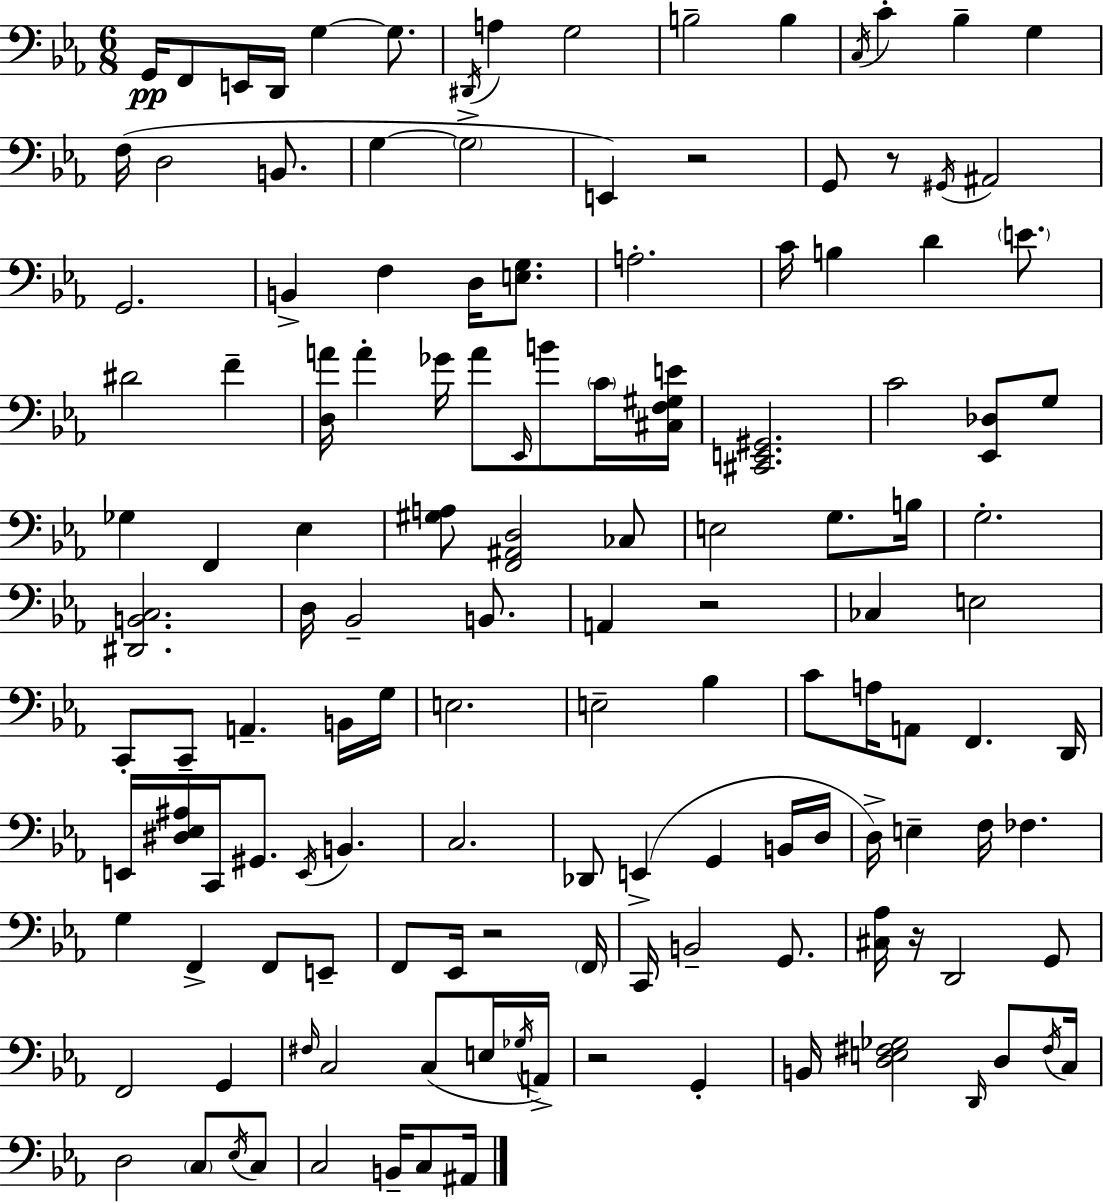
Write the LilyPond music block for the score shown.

{
  \clef bass
  \numericTimeSignature
  \time 6/8
  \key c \minor
  g,16\pp f,8 e,16 d,16 g4~ g8. | \acciaccatura { dis,16 } a4 g2 | b2-- b4 | \acciaccatura { c16 } c'4-. bes4-- g4 | \break f16( d2 b,8. | g4~ \parenthesize g2-> | e,4) r2 | g,8 r8 \acciaccatura { gis,16 } ais,2 | \break g,2. | b,4-> f4 d16 <e g>8. | a2.-. | c'16 b4 d'4 \parenthesize e'8. | \break dis'2 f'4-- | <d a'>16 a'4-. ges'16 a'8 \grace { ees,16 } b'8 \parenthesize c'16 <cis f gis e'>16 | <cis, e, gis,>2. | c'2 <ees, des>8 g8 | \break ges4 f,4 ees4 | <gis a>8 <f, ais, d>2 ces8 | e2 g8. b16 | g2.-. | \break <dis, b, c>2. | d16 bes,2-- b,8. | a,4 r2 | ces4 e2 | \break c,8-. c,8-- a,4.-- b,16 g16 | e2. | e2-- bes4 | c'8 a16 a,8 f,4. d,16 | \break e,16 <dis ees ais>16 c,16 gis,8. \acciaccatura { e,16 } b,4. | c2. | des,8 e,4->( g,4 b,16 d16 | d16->) e4-- f16 fes4. | \break g4 f,4-> f,8 e,8-- | f,8 ees,16 r2 \parenthesize f,16 | c,16 b,2-- g,8. | <cis aes>16 r16 d,2 g,8 | \break f,2 g,4 | \grace { fis16 } c2 c8( e16 \acciaccatura { ges16 } a,16->) | r2 g,4-. | b,16 <d e fis ges>2 \grace { d,16 } d8 \acciaccatura { fis16 } c16 | \break d2 \parenthesize c8 \acciaccatura { ees16 } c8 | c2 b,16-- c8 ais,16 | \bar "|."
}